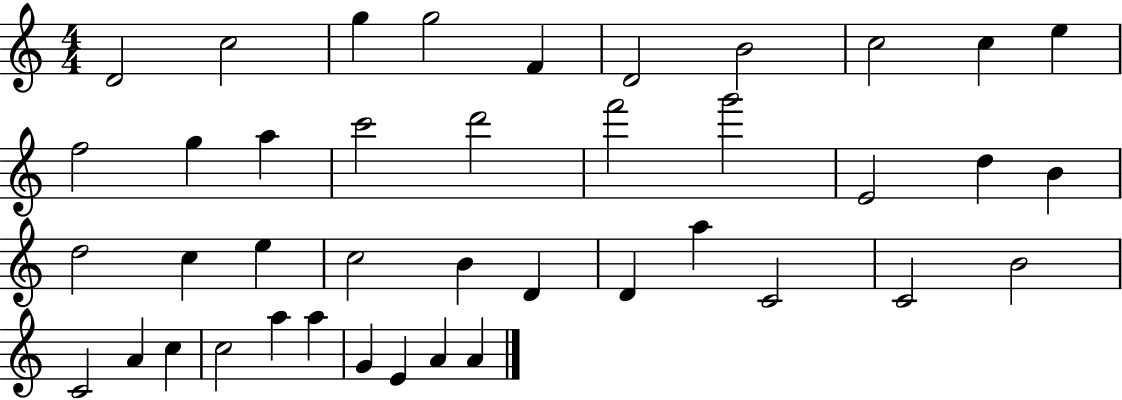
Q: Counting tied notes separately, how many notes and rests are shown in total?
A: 41